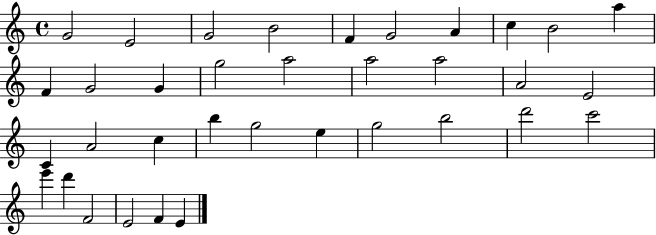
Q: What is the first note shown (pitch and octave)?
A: G4